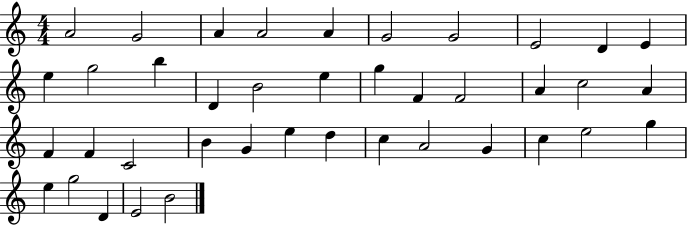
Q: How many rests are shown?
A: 0